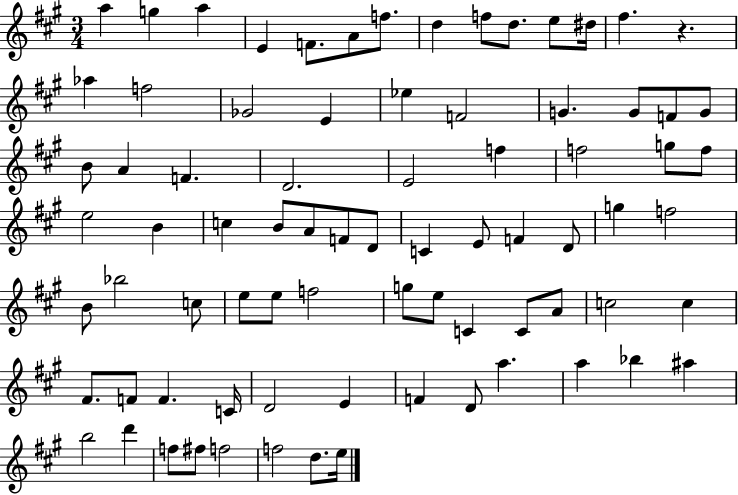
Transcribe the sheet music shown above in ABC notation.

X:1
T:
M:3/4
L:1/8
K:A
a2 =g2 a2 | E2 =F3/2 A =f3/2 | d2 =f d3/2 e ^d/2 | f3 z3 |
_a2 =f4 | _G4 E2 | _e2 =F4 | =G3 =G =F =G |
B A2 =F3 | D6 | E4 =f2 | =f4 =g =f |
e4 B2 | =c2 B A =F D | =C2 E =F2 D | =g2 =f4 |
B _b4 =c | e e =f4 | =g e =C2 =C A | =c4 =c2 |
F3/2 =F =F3 =C/2 | D4 E2 | =F2 D a3 | a2 _b2 ^a2 |
b4 d'2 | =f ^f =f4 | =f4 d3/2 e/2 |]